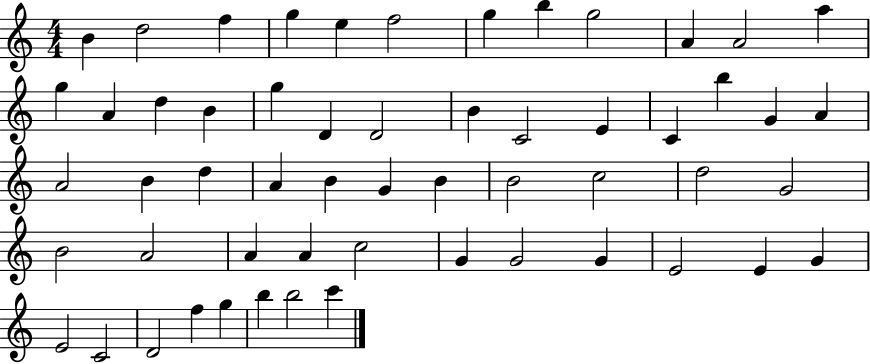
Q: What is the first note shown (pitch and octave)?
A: B4